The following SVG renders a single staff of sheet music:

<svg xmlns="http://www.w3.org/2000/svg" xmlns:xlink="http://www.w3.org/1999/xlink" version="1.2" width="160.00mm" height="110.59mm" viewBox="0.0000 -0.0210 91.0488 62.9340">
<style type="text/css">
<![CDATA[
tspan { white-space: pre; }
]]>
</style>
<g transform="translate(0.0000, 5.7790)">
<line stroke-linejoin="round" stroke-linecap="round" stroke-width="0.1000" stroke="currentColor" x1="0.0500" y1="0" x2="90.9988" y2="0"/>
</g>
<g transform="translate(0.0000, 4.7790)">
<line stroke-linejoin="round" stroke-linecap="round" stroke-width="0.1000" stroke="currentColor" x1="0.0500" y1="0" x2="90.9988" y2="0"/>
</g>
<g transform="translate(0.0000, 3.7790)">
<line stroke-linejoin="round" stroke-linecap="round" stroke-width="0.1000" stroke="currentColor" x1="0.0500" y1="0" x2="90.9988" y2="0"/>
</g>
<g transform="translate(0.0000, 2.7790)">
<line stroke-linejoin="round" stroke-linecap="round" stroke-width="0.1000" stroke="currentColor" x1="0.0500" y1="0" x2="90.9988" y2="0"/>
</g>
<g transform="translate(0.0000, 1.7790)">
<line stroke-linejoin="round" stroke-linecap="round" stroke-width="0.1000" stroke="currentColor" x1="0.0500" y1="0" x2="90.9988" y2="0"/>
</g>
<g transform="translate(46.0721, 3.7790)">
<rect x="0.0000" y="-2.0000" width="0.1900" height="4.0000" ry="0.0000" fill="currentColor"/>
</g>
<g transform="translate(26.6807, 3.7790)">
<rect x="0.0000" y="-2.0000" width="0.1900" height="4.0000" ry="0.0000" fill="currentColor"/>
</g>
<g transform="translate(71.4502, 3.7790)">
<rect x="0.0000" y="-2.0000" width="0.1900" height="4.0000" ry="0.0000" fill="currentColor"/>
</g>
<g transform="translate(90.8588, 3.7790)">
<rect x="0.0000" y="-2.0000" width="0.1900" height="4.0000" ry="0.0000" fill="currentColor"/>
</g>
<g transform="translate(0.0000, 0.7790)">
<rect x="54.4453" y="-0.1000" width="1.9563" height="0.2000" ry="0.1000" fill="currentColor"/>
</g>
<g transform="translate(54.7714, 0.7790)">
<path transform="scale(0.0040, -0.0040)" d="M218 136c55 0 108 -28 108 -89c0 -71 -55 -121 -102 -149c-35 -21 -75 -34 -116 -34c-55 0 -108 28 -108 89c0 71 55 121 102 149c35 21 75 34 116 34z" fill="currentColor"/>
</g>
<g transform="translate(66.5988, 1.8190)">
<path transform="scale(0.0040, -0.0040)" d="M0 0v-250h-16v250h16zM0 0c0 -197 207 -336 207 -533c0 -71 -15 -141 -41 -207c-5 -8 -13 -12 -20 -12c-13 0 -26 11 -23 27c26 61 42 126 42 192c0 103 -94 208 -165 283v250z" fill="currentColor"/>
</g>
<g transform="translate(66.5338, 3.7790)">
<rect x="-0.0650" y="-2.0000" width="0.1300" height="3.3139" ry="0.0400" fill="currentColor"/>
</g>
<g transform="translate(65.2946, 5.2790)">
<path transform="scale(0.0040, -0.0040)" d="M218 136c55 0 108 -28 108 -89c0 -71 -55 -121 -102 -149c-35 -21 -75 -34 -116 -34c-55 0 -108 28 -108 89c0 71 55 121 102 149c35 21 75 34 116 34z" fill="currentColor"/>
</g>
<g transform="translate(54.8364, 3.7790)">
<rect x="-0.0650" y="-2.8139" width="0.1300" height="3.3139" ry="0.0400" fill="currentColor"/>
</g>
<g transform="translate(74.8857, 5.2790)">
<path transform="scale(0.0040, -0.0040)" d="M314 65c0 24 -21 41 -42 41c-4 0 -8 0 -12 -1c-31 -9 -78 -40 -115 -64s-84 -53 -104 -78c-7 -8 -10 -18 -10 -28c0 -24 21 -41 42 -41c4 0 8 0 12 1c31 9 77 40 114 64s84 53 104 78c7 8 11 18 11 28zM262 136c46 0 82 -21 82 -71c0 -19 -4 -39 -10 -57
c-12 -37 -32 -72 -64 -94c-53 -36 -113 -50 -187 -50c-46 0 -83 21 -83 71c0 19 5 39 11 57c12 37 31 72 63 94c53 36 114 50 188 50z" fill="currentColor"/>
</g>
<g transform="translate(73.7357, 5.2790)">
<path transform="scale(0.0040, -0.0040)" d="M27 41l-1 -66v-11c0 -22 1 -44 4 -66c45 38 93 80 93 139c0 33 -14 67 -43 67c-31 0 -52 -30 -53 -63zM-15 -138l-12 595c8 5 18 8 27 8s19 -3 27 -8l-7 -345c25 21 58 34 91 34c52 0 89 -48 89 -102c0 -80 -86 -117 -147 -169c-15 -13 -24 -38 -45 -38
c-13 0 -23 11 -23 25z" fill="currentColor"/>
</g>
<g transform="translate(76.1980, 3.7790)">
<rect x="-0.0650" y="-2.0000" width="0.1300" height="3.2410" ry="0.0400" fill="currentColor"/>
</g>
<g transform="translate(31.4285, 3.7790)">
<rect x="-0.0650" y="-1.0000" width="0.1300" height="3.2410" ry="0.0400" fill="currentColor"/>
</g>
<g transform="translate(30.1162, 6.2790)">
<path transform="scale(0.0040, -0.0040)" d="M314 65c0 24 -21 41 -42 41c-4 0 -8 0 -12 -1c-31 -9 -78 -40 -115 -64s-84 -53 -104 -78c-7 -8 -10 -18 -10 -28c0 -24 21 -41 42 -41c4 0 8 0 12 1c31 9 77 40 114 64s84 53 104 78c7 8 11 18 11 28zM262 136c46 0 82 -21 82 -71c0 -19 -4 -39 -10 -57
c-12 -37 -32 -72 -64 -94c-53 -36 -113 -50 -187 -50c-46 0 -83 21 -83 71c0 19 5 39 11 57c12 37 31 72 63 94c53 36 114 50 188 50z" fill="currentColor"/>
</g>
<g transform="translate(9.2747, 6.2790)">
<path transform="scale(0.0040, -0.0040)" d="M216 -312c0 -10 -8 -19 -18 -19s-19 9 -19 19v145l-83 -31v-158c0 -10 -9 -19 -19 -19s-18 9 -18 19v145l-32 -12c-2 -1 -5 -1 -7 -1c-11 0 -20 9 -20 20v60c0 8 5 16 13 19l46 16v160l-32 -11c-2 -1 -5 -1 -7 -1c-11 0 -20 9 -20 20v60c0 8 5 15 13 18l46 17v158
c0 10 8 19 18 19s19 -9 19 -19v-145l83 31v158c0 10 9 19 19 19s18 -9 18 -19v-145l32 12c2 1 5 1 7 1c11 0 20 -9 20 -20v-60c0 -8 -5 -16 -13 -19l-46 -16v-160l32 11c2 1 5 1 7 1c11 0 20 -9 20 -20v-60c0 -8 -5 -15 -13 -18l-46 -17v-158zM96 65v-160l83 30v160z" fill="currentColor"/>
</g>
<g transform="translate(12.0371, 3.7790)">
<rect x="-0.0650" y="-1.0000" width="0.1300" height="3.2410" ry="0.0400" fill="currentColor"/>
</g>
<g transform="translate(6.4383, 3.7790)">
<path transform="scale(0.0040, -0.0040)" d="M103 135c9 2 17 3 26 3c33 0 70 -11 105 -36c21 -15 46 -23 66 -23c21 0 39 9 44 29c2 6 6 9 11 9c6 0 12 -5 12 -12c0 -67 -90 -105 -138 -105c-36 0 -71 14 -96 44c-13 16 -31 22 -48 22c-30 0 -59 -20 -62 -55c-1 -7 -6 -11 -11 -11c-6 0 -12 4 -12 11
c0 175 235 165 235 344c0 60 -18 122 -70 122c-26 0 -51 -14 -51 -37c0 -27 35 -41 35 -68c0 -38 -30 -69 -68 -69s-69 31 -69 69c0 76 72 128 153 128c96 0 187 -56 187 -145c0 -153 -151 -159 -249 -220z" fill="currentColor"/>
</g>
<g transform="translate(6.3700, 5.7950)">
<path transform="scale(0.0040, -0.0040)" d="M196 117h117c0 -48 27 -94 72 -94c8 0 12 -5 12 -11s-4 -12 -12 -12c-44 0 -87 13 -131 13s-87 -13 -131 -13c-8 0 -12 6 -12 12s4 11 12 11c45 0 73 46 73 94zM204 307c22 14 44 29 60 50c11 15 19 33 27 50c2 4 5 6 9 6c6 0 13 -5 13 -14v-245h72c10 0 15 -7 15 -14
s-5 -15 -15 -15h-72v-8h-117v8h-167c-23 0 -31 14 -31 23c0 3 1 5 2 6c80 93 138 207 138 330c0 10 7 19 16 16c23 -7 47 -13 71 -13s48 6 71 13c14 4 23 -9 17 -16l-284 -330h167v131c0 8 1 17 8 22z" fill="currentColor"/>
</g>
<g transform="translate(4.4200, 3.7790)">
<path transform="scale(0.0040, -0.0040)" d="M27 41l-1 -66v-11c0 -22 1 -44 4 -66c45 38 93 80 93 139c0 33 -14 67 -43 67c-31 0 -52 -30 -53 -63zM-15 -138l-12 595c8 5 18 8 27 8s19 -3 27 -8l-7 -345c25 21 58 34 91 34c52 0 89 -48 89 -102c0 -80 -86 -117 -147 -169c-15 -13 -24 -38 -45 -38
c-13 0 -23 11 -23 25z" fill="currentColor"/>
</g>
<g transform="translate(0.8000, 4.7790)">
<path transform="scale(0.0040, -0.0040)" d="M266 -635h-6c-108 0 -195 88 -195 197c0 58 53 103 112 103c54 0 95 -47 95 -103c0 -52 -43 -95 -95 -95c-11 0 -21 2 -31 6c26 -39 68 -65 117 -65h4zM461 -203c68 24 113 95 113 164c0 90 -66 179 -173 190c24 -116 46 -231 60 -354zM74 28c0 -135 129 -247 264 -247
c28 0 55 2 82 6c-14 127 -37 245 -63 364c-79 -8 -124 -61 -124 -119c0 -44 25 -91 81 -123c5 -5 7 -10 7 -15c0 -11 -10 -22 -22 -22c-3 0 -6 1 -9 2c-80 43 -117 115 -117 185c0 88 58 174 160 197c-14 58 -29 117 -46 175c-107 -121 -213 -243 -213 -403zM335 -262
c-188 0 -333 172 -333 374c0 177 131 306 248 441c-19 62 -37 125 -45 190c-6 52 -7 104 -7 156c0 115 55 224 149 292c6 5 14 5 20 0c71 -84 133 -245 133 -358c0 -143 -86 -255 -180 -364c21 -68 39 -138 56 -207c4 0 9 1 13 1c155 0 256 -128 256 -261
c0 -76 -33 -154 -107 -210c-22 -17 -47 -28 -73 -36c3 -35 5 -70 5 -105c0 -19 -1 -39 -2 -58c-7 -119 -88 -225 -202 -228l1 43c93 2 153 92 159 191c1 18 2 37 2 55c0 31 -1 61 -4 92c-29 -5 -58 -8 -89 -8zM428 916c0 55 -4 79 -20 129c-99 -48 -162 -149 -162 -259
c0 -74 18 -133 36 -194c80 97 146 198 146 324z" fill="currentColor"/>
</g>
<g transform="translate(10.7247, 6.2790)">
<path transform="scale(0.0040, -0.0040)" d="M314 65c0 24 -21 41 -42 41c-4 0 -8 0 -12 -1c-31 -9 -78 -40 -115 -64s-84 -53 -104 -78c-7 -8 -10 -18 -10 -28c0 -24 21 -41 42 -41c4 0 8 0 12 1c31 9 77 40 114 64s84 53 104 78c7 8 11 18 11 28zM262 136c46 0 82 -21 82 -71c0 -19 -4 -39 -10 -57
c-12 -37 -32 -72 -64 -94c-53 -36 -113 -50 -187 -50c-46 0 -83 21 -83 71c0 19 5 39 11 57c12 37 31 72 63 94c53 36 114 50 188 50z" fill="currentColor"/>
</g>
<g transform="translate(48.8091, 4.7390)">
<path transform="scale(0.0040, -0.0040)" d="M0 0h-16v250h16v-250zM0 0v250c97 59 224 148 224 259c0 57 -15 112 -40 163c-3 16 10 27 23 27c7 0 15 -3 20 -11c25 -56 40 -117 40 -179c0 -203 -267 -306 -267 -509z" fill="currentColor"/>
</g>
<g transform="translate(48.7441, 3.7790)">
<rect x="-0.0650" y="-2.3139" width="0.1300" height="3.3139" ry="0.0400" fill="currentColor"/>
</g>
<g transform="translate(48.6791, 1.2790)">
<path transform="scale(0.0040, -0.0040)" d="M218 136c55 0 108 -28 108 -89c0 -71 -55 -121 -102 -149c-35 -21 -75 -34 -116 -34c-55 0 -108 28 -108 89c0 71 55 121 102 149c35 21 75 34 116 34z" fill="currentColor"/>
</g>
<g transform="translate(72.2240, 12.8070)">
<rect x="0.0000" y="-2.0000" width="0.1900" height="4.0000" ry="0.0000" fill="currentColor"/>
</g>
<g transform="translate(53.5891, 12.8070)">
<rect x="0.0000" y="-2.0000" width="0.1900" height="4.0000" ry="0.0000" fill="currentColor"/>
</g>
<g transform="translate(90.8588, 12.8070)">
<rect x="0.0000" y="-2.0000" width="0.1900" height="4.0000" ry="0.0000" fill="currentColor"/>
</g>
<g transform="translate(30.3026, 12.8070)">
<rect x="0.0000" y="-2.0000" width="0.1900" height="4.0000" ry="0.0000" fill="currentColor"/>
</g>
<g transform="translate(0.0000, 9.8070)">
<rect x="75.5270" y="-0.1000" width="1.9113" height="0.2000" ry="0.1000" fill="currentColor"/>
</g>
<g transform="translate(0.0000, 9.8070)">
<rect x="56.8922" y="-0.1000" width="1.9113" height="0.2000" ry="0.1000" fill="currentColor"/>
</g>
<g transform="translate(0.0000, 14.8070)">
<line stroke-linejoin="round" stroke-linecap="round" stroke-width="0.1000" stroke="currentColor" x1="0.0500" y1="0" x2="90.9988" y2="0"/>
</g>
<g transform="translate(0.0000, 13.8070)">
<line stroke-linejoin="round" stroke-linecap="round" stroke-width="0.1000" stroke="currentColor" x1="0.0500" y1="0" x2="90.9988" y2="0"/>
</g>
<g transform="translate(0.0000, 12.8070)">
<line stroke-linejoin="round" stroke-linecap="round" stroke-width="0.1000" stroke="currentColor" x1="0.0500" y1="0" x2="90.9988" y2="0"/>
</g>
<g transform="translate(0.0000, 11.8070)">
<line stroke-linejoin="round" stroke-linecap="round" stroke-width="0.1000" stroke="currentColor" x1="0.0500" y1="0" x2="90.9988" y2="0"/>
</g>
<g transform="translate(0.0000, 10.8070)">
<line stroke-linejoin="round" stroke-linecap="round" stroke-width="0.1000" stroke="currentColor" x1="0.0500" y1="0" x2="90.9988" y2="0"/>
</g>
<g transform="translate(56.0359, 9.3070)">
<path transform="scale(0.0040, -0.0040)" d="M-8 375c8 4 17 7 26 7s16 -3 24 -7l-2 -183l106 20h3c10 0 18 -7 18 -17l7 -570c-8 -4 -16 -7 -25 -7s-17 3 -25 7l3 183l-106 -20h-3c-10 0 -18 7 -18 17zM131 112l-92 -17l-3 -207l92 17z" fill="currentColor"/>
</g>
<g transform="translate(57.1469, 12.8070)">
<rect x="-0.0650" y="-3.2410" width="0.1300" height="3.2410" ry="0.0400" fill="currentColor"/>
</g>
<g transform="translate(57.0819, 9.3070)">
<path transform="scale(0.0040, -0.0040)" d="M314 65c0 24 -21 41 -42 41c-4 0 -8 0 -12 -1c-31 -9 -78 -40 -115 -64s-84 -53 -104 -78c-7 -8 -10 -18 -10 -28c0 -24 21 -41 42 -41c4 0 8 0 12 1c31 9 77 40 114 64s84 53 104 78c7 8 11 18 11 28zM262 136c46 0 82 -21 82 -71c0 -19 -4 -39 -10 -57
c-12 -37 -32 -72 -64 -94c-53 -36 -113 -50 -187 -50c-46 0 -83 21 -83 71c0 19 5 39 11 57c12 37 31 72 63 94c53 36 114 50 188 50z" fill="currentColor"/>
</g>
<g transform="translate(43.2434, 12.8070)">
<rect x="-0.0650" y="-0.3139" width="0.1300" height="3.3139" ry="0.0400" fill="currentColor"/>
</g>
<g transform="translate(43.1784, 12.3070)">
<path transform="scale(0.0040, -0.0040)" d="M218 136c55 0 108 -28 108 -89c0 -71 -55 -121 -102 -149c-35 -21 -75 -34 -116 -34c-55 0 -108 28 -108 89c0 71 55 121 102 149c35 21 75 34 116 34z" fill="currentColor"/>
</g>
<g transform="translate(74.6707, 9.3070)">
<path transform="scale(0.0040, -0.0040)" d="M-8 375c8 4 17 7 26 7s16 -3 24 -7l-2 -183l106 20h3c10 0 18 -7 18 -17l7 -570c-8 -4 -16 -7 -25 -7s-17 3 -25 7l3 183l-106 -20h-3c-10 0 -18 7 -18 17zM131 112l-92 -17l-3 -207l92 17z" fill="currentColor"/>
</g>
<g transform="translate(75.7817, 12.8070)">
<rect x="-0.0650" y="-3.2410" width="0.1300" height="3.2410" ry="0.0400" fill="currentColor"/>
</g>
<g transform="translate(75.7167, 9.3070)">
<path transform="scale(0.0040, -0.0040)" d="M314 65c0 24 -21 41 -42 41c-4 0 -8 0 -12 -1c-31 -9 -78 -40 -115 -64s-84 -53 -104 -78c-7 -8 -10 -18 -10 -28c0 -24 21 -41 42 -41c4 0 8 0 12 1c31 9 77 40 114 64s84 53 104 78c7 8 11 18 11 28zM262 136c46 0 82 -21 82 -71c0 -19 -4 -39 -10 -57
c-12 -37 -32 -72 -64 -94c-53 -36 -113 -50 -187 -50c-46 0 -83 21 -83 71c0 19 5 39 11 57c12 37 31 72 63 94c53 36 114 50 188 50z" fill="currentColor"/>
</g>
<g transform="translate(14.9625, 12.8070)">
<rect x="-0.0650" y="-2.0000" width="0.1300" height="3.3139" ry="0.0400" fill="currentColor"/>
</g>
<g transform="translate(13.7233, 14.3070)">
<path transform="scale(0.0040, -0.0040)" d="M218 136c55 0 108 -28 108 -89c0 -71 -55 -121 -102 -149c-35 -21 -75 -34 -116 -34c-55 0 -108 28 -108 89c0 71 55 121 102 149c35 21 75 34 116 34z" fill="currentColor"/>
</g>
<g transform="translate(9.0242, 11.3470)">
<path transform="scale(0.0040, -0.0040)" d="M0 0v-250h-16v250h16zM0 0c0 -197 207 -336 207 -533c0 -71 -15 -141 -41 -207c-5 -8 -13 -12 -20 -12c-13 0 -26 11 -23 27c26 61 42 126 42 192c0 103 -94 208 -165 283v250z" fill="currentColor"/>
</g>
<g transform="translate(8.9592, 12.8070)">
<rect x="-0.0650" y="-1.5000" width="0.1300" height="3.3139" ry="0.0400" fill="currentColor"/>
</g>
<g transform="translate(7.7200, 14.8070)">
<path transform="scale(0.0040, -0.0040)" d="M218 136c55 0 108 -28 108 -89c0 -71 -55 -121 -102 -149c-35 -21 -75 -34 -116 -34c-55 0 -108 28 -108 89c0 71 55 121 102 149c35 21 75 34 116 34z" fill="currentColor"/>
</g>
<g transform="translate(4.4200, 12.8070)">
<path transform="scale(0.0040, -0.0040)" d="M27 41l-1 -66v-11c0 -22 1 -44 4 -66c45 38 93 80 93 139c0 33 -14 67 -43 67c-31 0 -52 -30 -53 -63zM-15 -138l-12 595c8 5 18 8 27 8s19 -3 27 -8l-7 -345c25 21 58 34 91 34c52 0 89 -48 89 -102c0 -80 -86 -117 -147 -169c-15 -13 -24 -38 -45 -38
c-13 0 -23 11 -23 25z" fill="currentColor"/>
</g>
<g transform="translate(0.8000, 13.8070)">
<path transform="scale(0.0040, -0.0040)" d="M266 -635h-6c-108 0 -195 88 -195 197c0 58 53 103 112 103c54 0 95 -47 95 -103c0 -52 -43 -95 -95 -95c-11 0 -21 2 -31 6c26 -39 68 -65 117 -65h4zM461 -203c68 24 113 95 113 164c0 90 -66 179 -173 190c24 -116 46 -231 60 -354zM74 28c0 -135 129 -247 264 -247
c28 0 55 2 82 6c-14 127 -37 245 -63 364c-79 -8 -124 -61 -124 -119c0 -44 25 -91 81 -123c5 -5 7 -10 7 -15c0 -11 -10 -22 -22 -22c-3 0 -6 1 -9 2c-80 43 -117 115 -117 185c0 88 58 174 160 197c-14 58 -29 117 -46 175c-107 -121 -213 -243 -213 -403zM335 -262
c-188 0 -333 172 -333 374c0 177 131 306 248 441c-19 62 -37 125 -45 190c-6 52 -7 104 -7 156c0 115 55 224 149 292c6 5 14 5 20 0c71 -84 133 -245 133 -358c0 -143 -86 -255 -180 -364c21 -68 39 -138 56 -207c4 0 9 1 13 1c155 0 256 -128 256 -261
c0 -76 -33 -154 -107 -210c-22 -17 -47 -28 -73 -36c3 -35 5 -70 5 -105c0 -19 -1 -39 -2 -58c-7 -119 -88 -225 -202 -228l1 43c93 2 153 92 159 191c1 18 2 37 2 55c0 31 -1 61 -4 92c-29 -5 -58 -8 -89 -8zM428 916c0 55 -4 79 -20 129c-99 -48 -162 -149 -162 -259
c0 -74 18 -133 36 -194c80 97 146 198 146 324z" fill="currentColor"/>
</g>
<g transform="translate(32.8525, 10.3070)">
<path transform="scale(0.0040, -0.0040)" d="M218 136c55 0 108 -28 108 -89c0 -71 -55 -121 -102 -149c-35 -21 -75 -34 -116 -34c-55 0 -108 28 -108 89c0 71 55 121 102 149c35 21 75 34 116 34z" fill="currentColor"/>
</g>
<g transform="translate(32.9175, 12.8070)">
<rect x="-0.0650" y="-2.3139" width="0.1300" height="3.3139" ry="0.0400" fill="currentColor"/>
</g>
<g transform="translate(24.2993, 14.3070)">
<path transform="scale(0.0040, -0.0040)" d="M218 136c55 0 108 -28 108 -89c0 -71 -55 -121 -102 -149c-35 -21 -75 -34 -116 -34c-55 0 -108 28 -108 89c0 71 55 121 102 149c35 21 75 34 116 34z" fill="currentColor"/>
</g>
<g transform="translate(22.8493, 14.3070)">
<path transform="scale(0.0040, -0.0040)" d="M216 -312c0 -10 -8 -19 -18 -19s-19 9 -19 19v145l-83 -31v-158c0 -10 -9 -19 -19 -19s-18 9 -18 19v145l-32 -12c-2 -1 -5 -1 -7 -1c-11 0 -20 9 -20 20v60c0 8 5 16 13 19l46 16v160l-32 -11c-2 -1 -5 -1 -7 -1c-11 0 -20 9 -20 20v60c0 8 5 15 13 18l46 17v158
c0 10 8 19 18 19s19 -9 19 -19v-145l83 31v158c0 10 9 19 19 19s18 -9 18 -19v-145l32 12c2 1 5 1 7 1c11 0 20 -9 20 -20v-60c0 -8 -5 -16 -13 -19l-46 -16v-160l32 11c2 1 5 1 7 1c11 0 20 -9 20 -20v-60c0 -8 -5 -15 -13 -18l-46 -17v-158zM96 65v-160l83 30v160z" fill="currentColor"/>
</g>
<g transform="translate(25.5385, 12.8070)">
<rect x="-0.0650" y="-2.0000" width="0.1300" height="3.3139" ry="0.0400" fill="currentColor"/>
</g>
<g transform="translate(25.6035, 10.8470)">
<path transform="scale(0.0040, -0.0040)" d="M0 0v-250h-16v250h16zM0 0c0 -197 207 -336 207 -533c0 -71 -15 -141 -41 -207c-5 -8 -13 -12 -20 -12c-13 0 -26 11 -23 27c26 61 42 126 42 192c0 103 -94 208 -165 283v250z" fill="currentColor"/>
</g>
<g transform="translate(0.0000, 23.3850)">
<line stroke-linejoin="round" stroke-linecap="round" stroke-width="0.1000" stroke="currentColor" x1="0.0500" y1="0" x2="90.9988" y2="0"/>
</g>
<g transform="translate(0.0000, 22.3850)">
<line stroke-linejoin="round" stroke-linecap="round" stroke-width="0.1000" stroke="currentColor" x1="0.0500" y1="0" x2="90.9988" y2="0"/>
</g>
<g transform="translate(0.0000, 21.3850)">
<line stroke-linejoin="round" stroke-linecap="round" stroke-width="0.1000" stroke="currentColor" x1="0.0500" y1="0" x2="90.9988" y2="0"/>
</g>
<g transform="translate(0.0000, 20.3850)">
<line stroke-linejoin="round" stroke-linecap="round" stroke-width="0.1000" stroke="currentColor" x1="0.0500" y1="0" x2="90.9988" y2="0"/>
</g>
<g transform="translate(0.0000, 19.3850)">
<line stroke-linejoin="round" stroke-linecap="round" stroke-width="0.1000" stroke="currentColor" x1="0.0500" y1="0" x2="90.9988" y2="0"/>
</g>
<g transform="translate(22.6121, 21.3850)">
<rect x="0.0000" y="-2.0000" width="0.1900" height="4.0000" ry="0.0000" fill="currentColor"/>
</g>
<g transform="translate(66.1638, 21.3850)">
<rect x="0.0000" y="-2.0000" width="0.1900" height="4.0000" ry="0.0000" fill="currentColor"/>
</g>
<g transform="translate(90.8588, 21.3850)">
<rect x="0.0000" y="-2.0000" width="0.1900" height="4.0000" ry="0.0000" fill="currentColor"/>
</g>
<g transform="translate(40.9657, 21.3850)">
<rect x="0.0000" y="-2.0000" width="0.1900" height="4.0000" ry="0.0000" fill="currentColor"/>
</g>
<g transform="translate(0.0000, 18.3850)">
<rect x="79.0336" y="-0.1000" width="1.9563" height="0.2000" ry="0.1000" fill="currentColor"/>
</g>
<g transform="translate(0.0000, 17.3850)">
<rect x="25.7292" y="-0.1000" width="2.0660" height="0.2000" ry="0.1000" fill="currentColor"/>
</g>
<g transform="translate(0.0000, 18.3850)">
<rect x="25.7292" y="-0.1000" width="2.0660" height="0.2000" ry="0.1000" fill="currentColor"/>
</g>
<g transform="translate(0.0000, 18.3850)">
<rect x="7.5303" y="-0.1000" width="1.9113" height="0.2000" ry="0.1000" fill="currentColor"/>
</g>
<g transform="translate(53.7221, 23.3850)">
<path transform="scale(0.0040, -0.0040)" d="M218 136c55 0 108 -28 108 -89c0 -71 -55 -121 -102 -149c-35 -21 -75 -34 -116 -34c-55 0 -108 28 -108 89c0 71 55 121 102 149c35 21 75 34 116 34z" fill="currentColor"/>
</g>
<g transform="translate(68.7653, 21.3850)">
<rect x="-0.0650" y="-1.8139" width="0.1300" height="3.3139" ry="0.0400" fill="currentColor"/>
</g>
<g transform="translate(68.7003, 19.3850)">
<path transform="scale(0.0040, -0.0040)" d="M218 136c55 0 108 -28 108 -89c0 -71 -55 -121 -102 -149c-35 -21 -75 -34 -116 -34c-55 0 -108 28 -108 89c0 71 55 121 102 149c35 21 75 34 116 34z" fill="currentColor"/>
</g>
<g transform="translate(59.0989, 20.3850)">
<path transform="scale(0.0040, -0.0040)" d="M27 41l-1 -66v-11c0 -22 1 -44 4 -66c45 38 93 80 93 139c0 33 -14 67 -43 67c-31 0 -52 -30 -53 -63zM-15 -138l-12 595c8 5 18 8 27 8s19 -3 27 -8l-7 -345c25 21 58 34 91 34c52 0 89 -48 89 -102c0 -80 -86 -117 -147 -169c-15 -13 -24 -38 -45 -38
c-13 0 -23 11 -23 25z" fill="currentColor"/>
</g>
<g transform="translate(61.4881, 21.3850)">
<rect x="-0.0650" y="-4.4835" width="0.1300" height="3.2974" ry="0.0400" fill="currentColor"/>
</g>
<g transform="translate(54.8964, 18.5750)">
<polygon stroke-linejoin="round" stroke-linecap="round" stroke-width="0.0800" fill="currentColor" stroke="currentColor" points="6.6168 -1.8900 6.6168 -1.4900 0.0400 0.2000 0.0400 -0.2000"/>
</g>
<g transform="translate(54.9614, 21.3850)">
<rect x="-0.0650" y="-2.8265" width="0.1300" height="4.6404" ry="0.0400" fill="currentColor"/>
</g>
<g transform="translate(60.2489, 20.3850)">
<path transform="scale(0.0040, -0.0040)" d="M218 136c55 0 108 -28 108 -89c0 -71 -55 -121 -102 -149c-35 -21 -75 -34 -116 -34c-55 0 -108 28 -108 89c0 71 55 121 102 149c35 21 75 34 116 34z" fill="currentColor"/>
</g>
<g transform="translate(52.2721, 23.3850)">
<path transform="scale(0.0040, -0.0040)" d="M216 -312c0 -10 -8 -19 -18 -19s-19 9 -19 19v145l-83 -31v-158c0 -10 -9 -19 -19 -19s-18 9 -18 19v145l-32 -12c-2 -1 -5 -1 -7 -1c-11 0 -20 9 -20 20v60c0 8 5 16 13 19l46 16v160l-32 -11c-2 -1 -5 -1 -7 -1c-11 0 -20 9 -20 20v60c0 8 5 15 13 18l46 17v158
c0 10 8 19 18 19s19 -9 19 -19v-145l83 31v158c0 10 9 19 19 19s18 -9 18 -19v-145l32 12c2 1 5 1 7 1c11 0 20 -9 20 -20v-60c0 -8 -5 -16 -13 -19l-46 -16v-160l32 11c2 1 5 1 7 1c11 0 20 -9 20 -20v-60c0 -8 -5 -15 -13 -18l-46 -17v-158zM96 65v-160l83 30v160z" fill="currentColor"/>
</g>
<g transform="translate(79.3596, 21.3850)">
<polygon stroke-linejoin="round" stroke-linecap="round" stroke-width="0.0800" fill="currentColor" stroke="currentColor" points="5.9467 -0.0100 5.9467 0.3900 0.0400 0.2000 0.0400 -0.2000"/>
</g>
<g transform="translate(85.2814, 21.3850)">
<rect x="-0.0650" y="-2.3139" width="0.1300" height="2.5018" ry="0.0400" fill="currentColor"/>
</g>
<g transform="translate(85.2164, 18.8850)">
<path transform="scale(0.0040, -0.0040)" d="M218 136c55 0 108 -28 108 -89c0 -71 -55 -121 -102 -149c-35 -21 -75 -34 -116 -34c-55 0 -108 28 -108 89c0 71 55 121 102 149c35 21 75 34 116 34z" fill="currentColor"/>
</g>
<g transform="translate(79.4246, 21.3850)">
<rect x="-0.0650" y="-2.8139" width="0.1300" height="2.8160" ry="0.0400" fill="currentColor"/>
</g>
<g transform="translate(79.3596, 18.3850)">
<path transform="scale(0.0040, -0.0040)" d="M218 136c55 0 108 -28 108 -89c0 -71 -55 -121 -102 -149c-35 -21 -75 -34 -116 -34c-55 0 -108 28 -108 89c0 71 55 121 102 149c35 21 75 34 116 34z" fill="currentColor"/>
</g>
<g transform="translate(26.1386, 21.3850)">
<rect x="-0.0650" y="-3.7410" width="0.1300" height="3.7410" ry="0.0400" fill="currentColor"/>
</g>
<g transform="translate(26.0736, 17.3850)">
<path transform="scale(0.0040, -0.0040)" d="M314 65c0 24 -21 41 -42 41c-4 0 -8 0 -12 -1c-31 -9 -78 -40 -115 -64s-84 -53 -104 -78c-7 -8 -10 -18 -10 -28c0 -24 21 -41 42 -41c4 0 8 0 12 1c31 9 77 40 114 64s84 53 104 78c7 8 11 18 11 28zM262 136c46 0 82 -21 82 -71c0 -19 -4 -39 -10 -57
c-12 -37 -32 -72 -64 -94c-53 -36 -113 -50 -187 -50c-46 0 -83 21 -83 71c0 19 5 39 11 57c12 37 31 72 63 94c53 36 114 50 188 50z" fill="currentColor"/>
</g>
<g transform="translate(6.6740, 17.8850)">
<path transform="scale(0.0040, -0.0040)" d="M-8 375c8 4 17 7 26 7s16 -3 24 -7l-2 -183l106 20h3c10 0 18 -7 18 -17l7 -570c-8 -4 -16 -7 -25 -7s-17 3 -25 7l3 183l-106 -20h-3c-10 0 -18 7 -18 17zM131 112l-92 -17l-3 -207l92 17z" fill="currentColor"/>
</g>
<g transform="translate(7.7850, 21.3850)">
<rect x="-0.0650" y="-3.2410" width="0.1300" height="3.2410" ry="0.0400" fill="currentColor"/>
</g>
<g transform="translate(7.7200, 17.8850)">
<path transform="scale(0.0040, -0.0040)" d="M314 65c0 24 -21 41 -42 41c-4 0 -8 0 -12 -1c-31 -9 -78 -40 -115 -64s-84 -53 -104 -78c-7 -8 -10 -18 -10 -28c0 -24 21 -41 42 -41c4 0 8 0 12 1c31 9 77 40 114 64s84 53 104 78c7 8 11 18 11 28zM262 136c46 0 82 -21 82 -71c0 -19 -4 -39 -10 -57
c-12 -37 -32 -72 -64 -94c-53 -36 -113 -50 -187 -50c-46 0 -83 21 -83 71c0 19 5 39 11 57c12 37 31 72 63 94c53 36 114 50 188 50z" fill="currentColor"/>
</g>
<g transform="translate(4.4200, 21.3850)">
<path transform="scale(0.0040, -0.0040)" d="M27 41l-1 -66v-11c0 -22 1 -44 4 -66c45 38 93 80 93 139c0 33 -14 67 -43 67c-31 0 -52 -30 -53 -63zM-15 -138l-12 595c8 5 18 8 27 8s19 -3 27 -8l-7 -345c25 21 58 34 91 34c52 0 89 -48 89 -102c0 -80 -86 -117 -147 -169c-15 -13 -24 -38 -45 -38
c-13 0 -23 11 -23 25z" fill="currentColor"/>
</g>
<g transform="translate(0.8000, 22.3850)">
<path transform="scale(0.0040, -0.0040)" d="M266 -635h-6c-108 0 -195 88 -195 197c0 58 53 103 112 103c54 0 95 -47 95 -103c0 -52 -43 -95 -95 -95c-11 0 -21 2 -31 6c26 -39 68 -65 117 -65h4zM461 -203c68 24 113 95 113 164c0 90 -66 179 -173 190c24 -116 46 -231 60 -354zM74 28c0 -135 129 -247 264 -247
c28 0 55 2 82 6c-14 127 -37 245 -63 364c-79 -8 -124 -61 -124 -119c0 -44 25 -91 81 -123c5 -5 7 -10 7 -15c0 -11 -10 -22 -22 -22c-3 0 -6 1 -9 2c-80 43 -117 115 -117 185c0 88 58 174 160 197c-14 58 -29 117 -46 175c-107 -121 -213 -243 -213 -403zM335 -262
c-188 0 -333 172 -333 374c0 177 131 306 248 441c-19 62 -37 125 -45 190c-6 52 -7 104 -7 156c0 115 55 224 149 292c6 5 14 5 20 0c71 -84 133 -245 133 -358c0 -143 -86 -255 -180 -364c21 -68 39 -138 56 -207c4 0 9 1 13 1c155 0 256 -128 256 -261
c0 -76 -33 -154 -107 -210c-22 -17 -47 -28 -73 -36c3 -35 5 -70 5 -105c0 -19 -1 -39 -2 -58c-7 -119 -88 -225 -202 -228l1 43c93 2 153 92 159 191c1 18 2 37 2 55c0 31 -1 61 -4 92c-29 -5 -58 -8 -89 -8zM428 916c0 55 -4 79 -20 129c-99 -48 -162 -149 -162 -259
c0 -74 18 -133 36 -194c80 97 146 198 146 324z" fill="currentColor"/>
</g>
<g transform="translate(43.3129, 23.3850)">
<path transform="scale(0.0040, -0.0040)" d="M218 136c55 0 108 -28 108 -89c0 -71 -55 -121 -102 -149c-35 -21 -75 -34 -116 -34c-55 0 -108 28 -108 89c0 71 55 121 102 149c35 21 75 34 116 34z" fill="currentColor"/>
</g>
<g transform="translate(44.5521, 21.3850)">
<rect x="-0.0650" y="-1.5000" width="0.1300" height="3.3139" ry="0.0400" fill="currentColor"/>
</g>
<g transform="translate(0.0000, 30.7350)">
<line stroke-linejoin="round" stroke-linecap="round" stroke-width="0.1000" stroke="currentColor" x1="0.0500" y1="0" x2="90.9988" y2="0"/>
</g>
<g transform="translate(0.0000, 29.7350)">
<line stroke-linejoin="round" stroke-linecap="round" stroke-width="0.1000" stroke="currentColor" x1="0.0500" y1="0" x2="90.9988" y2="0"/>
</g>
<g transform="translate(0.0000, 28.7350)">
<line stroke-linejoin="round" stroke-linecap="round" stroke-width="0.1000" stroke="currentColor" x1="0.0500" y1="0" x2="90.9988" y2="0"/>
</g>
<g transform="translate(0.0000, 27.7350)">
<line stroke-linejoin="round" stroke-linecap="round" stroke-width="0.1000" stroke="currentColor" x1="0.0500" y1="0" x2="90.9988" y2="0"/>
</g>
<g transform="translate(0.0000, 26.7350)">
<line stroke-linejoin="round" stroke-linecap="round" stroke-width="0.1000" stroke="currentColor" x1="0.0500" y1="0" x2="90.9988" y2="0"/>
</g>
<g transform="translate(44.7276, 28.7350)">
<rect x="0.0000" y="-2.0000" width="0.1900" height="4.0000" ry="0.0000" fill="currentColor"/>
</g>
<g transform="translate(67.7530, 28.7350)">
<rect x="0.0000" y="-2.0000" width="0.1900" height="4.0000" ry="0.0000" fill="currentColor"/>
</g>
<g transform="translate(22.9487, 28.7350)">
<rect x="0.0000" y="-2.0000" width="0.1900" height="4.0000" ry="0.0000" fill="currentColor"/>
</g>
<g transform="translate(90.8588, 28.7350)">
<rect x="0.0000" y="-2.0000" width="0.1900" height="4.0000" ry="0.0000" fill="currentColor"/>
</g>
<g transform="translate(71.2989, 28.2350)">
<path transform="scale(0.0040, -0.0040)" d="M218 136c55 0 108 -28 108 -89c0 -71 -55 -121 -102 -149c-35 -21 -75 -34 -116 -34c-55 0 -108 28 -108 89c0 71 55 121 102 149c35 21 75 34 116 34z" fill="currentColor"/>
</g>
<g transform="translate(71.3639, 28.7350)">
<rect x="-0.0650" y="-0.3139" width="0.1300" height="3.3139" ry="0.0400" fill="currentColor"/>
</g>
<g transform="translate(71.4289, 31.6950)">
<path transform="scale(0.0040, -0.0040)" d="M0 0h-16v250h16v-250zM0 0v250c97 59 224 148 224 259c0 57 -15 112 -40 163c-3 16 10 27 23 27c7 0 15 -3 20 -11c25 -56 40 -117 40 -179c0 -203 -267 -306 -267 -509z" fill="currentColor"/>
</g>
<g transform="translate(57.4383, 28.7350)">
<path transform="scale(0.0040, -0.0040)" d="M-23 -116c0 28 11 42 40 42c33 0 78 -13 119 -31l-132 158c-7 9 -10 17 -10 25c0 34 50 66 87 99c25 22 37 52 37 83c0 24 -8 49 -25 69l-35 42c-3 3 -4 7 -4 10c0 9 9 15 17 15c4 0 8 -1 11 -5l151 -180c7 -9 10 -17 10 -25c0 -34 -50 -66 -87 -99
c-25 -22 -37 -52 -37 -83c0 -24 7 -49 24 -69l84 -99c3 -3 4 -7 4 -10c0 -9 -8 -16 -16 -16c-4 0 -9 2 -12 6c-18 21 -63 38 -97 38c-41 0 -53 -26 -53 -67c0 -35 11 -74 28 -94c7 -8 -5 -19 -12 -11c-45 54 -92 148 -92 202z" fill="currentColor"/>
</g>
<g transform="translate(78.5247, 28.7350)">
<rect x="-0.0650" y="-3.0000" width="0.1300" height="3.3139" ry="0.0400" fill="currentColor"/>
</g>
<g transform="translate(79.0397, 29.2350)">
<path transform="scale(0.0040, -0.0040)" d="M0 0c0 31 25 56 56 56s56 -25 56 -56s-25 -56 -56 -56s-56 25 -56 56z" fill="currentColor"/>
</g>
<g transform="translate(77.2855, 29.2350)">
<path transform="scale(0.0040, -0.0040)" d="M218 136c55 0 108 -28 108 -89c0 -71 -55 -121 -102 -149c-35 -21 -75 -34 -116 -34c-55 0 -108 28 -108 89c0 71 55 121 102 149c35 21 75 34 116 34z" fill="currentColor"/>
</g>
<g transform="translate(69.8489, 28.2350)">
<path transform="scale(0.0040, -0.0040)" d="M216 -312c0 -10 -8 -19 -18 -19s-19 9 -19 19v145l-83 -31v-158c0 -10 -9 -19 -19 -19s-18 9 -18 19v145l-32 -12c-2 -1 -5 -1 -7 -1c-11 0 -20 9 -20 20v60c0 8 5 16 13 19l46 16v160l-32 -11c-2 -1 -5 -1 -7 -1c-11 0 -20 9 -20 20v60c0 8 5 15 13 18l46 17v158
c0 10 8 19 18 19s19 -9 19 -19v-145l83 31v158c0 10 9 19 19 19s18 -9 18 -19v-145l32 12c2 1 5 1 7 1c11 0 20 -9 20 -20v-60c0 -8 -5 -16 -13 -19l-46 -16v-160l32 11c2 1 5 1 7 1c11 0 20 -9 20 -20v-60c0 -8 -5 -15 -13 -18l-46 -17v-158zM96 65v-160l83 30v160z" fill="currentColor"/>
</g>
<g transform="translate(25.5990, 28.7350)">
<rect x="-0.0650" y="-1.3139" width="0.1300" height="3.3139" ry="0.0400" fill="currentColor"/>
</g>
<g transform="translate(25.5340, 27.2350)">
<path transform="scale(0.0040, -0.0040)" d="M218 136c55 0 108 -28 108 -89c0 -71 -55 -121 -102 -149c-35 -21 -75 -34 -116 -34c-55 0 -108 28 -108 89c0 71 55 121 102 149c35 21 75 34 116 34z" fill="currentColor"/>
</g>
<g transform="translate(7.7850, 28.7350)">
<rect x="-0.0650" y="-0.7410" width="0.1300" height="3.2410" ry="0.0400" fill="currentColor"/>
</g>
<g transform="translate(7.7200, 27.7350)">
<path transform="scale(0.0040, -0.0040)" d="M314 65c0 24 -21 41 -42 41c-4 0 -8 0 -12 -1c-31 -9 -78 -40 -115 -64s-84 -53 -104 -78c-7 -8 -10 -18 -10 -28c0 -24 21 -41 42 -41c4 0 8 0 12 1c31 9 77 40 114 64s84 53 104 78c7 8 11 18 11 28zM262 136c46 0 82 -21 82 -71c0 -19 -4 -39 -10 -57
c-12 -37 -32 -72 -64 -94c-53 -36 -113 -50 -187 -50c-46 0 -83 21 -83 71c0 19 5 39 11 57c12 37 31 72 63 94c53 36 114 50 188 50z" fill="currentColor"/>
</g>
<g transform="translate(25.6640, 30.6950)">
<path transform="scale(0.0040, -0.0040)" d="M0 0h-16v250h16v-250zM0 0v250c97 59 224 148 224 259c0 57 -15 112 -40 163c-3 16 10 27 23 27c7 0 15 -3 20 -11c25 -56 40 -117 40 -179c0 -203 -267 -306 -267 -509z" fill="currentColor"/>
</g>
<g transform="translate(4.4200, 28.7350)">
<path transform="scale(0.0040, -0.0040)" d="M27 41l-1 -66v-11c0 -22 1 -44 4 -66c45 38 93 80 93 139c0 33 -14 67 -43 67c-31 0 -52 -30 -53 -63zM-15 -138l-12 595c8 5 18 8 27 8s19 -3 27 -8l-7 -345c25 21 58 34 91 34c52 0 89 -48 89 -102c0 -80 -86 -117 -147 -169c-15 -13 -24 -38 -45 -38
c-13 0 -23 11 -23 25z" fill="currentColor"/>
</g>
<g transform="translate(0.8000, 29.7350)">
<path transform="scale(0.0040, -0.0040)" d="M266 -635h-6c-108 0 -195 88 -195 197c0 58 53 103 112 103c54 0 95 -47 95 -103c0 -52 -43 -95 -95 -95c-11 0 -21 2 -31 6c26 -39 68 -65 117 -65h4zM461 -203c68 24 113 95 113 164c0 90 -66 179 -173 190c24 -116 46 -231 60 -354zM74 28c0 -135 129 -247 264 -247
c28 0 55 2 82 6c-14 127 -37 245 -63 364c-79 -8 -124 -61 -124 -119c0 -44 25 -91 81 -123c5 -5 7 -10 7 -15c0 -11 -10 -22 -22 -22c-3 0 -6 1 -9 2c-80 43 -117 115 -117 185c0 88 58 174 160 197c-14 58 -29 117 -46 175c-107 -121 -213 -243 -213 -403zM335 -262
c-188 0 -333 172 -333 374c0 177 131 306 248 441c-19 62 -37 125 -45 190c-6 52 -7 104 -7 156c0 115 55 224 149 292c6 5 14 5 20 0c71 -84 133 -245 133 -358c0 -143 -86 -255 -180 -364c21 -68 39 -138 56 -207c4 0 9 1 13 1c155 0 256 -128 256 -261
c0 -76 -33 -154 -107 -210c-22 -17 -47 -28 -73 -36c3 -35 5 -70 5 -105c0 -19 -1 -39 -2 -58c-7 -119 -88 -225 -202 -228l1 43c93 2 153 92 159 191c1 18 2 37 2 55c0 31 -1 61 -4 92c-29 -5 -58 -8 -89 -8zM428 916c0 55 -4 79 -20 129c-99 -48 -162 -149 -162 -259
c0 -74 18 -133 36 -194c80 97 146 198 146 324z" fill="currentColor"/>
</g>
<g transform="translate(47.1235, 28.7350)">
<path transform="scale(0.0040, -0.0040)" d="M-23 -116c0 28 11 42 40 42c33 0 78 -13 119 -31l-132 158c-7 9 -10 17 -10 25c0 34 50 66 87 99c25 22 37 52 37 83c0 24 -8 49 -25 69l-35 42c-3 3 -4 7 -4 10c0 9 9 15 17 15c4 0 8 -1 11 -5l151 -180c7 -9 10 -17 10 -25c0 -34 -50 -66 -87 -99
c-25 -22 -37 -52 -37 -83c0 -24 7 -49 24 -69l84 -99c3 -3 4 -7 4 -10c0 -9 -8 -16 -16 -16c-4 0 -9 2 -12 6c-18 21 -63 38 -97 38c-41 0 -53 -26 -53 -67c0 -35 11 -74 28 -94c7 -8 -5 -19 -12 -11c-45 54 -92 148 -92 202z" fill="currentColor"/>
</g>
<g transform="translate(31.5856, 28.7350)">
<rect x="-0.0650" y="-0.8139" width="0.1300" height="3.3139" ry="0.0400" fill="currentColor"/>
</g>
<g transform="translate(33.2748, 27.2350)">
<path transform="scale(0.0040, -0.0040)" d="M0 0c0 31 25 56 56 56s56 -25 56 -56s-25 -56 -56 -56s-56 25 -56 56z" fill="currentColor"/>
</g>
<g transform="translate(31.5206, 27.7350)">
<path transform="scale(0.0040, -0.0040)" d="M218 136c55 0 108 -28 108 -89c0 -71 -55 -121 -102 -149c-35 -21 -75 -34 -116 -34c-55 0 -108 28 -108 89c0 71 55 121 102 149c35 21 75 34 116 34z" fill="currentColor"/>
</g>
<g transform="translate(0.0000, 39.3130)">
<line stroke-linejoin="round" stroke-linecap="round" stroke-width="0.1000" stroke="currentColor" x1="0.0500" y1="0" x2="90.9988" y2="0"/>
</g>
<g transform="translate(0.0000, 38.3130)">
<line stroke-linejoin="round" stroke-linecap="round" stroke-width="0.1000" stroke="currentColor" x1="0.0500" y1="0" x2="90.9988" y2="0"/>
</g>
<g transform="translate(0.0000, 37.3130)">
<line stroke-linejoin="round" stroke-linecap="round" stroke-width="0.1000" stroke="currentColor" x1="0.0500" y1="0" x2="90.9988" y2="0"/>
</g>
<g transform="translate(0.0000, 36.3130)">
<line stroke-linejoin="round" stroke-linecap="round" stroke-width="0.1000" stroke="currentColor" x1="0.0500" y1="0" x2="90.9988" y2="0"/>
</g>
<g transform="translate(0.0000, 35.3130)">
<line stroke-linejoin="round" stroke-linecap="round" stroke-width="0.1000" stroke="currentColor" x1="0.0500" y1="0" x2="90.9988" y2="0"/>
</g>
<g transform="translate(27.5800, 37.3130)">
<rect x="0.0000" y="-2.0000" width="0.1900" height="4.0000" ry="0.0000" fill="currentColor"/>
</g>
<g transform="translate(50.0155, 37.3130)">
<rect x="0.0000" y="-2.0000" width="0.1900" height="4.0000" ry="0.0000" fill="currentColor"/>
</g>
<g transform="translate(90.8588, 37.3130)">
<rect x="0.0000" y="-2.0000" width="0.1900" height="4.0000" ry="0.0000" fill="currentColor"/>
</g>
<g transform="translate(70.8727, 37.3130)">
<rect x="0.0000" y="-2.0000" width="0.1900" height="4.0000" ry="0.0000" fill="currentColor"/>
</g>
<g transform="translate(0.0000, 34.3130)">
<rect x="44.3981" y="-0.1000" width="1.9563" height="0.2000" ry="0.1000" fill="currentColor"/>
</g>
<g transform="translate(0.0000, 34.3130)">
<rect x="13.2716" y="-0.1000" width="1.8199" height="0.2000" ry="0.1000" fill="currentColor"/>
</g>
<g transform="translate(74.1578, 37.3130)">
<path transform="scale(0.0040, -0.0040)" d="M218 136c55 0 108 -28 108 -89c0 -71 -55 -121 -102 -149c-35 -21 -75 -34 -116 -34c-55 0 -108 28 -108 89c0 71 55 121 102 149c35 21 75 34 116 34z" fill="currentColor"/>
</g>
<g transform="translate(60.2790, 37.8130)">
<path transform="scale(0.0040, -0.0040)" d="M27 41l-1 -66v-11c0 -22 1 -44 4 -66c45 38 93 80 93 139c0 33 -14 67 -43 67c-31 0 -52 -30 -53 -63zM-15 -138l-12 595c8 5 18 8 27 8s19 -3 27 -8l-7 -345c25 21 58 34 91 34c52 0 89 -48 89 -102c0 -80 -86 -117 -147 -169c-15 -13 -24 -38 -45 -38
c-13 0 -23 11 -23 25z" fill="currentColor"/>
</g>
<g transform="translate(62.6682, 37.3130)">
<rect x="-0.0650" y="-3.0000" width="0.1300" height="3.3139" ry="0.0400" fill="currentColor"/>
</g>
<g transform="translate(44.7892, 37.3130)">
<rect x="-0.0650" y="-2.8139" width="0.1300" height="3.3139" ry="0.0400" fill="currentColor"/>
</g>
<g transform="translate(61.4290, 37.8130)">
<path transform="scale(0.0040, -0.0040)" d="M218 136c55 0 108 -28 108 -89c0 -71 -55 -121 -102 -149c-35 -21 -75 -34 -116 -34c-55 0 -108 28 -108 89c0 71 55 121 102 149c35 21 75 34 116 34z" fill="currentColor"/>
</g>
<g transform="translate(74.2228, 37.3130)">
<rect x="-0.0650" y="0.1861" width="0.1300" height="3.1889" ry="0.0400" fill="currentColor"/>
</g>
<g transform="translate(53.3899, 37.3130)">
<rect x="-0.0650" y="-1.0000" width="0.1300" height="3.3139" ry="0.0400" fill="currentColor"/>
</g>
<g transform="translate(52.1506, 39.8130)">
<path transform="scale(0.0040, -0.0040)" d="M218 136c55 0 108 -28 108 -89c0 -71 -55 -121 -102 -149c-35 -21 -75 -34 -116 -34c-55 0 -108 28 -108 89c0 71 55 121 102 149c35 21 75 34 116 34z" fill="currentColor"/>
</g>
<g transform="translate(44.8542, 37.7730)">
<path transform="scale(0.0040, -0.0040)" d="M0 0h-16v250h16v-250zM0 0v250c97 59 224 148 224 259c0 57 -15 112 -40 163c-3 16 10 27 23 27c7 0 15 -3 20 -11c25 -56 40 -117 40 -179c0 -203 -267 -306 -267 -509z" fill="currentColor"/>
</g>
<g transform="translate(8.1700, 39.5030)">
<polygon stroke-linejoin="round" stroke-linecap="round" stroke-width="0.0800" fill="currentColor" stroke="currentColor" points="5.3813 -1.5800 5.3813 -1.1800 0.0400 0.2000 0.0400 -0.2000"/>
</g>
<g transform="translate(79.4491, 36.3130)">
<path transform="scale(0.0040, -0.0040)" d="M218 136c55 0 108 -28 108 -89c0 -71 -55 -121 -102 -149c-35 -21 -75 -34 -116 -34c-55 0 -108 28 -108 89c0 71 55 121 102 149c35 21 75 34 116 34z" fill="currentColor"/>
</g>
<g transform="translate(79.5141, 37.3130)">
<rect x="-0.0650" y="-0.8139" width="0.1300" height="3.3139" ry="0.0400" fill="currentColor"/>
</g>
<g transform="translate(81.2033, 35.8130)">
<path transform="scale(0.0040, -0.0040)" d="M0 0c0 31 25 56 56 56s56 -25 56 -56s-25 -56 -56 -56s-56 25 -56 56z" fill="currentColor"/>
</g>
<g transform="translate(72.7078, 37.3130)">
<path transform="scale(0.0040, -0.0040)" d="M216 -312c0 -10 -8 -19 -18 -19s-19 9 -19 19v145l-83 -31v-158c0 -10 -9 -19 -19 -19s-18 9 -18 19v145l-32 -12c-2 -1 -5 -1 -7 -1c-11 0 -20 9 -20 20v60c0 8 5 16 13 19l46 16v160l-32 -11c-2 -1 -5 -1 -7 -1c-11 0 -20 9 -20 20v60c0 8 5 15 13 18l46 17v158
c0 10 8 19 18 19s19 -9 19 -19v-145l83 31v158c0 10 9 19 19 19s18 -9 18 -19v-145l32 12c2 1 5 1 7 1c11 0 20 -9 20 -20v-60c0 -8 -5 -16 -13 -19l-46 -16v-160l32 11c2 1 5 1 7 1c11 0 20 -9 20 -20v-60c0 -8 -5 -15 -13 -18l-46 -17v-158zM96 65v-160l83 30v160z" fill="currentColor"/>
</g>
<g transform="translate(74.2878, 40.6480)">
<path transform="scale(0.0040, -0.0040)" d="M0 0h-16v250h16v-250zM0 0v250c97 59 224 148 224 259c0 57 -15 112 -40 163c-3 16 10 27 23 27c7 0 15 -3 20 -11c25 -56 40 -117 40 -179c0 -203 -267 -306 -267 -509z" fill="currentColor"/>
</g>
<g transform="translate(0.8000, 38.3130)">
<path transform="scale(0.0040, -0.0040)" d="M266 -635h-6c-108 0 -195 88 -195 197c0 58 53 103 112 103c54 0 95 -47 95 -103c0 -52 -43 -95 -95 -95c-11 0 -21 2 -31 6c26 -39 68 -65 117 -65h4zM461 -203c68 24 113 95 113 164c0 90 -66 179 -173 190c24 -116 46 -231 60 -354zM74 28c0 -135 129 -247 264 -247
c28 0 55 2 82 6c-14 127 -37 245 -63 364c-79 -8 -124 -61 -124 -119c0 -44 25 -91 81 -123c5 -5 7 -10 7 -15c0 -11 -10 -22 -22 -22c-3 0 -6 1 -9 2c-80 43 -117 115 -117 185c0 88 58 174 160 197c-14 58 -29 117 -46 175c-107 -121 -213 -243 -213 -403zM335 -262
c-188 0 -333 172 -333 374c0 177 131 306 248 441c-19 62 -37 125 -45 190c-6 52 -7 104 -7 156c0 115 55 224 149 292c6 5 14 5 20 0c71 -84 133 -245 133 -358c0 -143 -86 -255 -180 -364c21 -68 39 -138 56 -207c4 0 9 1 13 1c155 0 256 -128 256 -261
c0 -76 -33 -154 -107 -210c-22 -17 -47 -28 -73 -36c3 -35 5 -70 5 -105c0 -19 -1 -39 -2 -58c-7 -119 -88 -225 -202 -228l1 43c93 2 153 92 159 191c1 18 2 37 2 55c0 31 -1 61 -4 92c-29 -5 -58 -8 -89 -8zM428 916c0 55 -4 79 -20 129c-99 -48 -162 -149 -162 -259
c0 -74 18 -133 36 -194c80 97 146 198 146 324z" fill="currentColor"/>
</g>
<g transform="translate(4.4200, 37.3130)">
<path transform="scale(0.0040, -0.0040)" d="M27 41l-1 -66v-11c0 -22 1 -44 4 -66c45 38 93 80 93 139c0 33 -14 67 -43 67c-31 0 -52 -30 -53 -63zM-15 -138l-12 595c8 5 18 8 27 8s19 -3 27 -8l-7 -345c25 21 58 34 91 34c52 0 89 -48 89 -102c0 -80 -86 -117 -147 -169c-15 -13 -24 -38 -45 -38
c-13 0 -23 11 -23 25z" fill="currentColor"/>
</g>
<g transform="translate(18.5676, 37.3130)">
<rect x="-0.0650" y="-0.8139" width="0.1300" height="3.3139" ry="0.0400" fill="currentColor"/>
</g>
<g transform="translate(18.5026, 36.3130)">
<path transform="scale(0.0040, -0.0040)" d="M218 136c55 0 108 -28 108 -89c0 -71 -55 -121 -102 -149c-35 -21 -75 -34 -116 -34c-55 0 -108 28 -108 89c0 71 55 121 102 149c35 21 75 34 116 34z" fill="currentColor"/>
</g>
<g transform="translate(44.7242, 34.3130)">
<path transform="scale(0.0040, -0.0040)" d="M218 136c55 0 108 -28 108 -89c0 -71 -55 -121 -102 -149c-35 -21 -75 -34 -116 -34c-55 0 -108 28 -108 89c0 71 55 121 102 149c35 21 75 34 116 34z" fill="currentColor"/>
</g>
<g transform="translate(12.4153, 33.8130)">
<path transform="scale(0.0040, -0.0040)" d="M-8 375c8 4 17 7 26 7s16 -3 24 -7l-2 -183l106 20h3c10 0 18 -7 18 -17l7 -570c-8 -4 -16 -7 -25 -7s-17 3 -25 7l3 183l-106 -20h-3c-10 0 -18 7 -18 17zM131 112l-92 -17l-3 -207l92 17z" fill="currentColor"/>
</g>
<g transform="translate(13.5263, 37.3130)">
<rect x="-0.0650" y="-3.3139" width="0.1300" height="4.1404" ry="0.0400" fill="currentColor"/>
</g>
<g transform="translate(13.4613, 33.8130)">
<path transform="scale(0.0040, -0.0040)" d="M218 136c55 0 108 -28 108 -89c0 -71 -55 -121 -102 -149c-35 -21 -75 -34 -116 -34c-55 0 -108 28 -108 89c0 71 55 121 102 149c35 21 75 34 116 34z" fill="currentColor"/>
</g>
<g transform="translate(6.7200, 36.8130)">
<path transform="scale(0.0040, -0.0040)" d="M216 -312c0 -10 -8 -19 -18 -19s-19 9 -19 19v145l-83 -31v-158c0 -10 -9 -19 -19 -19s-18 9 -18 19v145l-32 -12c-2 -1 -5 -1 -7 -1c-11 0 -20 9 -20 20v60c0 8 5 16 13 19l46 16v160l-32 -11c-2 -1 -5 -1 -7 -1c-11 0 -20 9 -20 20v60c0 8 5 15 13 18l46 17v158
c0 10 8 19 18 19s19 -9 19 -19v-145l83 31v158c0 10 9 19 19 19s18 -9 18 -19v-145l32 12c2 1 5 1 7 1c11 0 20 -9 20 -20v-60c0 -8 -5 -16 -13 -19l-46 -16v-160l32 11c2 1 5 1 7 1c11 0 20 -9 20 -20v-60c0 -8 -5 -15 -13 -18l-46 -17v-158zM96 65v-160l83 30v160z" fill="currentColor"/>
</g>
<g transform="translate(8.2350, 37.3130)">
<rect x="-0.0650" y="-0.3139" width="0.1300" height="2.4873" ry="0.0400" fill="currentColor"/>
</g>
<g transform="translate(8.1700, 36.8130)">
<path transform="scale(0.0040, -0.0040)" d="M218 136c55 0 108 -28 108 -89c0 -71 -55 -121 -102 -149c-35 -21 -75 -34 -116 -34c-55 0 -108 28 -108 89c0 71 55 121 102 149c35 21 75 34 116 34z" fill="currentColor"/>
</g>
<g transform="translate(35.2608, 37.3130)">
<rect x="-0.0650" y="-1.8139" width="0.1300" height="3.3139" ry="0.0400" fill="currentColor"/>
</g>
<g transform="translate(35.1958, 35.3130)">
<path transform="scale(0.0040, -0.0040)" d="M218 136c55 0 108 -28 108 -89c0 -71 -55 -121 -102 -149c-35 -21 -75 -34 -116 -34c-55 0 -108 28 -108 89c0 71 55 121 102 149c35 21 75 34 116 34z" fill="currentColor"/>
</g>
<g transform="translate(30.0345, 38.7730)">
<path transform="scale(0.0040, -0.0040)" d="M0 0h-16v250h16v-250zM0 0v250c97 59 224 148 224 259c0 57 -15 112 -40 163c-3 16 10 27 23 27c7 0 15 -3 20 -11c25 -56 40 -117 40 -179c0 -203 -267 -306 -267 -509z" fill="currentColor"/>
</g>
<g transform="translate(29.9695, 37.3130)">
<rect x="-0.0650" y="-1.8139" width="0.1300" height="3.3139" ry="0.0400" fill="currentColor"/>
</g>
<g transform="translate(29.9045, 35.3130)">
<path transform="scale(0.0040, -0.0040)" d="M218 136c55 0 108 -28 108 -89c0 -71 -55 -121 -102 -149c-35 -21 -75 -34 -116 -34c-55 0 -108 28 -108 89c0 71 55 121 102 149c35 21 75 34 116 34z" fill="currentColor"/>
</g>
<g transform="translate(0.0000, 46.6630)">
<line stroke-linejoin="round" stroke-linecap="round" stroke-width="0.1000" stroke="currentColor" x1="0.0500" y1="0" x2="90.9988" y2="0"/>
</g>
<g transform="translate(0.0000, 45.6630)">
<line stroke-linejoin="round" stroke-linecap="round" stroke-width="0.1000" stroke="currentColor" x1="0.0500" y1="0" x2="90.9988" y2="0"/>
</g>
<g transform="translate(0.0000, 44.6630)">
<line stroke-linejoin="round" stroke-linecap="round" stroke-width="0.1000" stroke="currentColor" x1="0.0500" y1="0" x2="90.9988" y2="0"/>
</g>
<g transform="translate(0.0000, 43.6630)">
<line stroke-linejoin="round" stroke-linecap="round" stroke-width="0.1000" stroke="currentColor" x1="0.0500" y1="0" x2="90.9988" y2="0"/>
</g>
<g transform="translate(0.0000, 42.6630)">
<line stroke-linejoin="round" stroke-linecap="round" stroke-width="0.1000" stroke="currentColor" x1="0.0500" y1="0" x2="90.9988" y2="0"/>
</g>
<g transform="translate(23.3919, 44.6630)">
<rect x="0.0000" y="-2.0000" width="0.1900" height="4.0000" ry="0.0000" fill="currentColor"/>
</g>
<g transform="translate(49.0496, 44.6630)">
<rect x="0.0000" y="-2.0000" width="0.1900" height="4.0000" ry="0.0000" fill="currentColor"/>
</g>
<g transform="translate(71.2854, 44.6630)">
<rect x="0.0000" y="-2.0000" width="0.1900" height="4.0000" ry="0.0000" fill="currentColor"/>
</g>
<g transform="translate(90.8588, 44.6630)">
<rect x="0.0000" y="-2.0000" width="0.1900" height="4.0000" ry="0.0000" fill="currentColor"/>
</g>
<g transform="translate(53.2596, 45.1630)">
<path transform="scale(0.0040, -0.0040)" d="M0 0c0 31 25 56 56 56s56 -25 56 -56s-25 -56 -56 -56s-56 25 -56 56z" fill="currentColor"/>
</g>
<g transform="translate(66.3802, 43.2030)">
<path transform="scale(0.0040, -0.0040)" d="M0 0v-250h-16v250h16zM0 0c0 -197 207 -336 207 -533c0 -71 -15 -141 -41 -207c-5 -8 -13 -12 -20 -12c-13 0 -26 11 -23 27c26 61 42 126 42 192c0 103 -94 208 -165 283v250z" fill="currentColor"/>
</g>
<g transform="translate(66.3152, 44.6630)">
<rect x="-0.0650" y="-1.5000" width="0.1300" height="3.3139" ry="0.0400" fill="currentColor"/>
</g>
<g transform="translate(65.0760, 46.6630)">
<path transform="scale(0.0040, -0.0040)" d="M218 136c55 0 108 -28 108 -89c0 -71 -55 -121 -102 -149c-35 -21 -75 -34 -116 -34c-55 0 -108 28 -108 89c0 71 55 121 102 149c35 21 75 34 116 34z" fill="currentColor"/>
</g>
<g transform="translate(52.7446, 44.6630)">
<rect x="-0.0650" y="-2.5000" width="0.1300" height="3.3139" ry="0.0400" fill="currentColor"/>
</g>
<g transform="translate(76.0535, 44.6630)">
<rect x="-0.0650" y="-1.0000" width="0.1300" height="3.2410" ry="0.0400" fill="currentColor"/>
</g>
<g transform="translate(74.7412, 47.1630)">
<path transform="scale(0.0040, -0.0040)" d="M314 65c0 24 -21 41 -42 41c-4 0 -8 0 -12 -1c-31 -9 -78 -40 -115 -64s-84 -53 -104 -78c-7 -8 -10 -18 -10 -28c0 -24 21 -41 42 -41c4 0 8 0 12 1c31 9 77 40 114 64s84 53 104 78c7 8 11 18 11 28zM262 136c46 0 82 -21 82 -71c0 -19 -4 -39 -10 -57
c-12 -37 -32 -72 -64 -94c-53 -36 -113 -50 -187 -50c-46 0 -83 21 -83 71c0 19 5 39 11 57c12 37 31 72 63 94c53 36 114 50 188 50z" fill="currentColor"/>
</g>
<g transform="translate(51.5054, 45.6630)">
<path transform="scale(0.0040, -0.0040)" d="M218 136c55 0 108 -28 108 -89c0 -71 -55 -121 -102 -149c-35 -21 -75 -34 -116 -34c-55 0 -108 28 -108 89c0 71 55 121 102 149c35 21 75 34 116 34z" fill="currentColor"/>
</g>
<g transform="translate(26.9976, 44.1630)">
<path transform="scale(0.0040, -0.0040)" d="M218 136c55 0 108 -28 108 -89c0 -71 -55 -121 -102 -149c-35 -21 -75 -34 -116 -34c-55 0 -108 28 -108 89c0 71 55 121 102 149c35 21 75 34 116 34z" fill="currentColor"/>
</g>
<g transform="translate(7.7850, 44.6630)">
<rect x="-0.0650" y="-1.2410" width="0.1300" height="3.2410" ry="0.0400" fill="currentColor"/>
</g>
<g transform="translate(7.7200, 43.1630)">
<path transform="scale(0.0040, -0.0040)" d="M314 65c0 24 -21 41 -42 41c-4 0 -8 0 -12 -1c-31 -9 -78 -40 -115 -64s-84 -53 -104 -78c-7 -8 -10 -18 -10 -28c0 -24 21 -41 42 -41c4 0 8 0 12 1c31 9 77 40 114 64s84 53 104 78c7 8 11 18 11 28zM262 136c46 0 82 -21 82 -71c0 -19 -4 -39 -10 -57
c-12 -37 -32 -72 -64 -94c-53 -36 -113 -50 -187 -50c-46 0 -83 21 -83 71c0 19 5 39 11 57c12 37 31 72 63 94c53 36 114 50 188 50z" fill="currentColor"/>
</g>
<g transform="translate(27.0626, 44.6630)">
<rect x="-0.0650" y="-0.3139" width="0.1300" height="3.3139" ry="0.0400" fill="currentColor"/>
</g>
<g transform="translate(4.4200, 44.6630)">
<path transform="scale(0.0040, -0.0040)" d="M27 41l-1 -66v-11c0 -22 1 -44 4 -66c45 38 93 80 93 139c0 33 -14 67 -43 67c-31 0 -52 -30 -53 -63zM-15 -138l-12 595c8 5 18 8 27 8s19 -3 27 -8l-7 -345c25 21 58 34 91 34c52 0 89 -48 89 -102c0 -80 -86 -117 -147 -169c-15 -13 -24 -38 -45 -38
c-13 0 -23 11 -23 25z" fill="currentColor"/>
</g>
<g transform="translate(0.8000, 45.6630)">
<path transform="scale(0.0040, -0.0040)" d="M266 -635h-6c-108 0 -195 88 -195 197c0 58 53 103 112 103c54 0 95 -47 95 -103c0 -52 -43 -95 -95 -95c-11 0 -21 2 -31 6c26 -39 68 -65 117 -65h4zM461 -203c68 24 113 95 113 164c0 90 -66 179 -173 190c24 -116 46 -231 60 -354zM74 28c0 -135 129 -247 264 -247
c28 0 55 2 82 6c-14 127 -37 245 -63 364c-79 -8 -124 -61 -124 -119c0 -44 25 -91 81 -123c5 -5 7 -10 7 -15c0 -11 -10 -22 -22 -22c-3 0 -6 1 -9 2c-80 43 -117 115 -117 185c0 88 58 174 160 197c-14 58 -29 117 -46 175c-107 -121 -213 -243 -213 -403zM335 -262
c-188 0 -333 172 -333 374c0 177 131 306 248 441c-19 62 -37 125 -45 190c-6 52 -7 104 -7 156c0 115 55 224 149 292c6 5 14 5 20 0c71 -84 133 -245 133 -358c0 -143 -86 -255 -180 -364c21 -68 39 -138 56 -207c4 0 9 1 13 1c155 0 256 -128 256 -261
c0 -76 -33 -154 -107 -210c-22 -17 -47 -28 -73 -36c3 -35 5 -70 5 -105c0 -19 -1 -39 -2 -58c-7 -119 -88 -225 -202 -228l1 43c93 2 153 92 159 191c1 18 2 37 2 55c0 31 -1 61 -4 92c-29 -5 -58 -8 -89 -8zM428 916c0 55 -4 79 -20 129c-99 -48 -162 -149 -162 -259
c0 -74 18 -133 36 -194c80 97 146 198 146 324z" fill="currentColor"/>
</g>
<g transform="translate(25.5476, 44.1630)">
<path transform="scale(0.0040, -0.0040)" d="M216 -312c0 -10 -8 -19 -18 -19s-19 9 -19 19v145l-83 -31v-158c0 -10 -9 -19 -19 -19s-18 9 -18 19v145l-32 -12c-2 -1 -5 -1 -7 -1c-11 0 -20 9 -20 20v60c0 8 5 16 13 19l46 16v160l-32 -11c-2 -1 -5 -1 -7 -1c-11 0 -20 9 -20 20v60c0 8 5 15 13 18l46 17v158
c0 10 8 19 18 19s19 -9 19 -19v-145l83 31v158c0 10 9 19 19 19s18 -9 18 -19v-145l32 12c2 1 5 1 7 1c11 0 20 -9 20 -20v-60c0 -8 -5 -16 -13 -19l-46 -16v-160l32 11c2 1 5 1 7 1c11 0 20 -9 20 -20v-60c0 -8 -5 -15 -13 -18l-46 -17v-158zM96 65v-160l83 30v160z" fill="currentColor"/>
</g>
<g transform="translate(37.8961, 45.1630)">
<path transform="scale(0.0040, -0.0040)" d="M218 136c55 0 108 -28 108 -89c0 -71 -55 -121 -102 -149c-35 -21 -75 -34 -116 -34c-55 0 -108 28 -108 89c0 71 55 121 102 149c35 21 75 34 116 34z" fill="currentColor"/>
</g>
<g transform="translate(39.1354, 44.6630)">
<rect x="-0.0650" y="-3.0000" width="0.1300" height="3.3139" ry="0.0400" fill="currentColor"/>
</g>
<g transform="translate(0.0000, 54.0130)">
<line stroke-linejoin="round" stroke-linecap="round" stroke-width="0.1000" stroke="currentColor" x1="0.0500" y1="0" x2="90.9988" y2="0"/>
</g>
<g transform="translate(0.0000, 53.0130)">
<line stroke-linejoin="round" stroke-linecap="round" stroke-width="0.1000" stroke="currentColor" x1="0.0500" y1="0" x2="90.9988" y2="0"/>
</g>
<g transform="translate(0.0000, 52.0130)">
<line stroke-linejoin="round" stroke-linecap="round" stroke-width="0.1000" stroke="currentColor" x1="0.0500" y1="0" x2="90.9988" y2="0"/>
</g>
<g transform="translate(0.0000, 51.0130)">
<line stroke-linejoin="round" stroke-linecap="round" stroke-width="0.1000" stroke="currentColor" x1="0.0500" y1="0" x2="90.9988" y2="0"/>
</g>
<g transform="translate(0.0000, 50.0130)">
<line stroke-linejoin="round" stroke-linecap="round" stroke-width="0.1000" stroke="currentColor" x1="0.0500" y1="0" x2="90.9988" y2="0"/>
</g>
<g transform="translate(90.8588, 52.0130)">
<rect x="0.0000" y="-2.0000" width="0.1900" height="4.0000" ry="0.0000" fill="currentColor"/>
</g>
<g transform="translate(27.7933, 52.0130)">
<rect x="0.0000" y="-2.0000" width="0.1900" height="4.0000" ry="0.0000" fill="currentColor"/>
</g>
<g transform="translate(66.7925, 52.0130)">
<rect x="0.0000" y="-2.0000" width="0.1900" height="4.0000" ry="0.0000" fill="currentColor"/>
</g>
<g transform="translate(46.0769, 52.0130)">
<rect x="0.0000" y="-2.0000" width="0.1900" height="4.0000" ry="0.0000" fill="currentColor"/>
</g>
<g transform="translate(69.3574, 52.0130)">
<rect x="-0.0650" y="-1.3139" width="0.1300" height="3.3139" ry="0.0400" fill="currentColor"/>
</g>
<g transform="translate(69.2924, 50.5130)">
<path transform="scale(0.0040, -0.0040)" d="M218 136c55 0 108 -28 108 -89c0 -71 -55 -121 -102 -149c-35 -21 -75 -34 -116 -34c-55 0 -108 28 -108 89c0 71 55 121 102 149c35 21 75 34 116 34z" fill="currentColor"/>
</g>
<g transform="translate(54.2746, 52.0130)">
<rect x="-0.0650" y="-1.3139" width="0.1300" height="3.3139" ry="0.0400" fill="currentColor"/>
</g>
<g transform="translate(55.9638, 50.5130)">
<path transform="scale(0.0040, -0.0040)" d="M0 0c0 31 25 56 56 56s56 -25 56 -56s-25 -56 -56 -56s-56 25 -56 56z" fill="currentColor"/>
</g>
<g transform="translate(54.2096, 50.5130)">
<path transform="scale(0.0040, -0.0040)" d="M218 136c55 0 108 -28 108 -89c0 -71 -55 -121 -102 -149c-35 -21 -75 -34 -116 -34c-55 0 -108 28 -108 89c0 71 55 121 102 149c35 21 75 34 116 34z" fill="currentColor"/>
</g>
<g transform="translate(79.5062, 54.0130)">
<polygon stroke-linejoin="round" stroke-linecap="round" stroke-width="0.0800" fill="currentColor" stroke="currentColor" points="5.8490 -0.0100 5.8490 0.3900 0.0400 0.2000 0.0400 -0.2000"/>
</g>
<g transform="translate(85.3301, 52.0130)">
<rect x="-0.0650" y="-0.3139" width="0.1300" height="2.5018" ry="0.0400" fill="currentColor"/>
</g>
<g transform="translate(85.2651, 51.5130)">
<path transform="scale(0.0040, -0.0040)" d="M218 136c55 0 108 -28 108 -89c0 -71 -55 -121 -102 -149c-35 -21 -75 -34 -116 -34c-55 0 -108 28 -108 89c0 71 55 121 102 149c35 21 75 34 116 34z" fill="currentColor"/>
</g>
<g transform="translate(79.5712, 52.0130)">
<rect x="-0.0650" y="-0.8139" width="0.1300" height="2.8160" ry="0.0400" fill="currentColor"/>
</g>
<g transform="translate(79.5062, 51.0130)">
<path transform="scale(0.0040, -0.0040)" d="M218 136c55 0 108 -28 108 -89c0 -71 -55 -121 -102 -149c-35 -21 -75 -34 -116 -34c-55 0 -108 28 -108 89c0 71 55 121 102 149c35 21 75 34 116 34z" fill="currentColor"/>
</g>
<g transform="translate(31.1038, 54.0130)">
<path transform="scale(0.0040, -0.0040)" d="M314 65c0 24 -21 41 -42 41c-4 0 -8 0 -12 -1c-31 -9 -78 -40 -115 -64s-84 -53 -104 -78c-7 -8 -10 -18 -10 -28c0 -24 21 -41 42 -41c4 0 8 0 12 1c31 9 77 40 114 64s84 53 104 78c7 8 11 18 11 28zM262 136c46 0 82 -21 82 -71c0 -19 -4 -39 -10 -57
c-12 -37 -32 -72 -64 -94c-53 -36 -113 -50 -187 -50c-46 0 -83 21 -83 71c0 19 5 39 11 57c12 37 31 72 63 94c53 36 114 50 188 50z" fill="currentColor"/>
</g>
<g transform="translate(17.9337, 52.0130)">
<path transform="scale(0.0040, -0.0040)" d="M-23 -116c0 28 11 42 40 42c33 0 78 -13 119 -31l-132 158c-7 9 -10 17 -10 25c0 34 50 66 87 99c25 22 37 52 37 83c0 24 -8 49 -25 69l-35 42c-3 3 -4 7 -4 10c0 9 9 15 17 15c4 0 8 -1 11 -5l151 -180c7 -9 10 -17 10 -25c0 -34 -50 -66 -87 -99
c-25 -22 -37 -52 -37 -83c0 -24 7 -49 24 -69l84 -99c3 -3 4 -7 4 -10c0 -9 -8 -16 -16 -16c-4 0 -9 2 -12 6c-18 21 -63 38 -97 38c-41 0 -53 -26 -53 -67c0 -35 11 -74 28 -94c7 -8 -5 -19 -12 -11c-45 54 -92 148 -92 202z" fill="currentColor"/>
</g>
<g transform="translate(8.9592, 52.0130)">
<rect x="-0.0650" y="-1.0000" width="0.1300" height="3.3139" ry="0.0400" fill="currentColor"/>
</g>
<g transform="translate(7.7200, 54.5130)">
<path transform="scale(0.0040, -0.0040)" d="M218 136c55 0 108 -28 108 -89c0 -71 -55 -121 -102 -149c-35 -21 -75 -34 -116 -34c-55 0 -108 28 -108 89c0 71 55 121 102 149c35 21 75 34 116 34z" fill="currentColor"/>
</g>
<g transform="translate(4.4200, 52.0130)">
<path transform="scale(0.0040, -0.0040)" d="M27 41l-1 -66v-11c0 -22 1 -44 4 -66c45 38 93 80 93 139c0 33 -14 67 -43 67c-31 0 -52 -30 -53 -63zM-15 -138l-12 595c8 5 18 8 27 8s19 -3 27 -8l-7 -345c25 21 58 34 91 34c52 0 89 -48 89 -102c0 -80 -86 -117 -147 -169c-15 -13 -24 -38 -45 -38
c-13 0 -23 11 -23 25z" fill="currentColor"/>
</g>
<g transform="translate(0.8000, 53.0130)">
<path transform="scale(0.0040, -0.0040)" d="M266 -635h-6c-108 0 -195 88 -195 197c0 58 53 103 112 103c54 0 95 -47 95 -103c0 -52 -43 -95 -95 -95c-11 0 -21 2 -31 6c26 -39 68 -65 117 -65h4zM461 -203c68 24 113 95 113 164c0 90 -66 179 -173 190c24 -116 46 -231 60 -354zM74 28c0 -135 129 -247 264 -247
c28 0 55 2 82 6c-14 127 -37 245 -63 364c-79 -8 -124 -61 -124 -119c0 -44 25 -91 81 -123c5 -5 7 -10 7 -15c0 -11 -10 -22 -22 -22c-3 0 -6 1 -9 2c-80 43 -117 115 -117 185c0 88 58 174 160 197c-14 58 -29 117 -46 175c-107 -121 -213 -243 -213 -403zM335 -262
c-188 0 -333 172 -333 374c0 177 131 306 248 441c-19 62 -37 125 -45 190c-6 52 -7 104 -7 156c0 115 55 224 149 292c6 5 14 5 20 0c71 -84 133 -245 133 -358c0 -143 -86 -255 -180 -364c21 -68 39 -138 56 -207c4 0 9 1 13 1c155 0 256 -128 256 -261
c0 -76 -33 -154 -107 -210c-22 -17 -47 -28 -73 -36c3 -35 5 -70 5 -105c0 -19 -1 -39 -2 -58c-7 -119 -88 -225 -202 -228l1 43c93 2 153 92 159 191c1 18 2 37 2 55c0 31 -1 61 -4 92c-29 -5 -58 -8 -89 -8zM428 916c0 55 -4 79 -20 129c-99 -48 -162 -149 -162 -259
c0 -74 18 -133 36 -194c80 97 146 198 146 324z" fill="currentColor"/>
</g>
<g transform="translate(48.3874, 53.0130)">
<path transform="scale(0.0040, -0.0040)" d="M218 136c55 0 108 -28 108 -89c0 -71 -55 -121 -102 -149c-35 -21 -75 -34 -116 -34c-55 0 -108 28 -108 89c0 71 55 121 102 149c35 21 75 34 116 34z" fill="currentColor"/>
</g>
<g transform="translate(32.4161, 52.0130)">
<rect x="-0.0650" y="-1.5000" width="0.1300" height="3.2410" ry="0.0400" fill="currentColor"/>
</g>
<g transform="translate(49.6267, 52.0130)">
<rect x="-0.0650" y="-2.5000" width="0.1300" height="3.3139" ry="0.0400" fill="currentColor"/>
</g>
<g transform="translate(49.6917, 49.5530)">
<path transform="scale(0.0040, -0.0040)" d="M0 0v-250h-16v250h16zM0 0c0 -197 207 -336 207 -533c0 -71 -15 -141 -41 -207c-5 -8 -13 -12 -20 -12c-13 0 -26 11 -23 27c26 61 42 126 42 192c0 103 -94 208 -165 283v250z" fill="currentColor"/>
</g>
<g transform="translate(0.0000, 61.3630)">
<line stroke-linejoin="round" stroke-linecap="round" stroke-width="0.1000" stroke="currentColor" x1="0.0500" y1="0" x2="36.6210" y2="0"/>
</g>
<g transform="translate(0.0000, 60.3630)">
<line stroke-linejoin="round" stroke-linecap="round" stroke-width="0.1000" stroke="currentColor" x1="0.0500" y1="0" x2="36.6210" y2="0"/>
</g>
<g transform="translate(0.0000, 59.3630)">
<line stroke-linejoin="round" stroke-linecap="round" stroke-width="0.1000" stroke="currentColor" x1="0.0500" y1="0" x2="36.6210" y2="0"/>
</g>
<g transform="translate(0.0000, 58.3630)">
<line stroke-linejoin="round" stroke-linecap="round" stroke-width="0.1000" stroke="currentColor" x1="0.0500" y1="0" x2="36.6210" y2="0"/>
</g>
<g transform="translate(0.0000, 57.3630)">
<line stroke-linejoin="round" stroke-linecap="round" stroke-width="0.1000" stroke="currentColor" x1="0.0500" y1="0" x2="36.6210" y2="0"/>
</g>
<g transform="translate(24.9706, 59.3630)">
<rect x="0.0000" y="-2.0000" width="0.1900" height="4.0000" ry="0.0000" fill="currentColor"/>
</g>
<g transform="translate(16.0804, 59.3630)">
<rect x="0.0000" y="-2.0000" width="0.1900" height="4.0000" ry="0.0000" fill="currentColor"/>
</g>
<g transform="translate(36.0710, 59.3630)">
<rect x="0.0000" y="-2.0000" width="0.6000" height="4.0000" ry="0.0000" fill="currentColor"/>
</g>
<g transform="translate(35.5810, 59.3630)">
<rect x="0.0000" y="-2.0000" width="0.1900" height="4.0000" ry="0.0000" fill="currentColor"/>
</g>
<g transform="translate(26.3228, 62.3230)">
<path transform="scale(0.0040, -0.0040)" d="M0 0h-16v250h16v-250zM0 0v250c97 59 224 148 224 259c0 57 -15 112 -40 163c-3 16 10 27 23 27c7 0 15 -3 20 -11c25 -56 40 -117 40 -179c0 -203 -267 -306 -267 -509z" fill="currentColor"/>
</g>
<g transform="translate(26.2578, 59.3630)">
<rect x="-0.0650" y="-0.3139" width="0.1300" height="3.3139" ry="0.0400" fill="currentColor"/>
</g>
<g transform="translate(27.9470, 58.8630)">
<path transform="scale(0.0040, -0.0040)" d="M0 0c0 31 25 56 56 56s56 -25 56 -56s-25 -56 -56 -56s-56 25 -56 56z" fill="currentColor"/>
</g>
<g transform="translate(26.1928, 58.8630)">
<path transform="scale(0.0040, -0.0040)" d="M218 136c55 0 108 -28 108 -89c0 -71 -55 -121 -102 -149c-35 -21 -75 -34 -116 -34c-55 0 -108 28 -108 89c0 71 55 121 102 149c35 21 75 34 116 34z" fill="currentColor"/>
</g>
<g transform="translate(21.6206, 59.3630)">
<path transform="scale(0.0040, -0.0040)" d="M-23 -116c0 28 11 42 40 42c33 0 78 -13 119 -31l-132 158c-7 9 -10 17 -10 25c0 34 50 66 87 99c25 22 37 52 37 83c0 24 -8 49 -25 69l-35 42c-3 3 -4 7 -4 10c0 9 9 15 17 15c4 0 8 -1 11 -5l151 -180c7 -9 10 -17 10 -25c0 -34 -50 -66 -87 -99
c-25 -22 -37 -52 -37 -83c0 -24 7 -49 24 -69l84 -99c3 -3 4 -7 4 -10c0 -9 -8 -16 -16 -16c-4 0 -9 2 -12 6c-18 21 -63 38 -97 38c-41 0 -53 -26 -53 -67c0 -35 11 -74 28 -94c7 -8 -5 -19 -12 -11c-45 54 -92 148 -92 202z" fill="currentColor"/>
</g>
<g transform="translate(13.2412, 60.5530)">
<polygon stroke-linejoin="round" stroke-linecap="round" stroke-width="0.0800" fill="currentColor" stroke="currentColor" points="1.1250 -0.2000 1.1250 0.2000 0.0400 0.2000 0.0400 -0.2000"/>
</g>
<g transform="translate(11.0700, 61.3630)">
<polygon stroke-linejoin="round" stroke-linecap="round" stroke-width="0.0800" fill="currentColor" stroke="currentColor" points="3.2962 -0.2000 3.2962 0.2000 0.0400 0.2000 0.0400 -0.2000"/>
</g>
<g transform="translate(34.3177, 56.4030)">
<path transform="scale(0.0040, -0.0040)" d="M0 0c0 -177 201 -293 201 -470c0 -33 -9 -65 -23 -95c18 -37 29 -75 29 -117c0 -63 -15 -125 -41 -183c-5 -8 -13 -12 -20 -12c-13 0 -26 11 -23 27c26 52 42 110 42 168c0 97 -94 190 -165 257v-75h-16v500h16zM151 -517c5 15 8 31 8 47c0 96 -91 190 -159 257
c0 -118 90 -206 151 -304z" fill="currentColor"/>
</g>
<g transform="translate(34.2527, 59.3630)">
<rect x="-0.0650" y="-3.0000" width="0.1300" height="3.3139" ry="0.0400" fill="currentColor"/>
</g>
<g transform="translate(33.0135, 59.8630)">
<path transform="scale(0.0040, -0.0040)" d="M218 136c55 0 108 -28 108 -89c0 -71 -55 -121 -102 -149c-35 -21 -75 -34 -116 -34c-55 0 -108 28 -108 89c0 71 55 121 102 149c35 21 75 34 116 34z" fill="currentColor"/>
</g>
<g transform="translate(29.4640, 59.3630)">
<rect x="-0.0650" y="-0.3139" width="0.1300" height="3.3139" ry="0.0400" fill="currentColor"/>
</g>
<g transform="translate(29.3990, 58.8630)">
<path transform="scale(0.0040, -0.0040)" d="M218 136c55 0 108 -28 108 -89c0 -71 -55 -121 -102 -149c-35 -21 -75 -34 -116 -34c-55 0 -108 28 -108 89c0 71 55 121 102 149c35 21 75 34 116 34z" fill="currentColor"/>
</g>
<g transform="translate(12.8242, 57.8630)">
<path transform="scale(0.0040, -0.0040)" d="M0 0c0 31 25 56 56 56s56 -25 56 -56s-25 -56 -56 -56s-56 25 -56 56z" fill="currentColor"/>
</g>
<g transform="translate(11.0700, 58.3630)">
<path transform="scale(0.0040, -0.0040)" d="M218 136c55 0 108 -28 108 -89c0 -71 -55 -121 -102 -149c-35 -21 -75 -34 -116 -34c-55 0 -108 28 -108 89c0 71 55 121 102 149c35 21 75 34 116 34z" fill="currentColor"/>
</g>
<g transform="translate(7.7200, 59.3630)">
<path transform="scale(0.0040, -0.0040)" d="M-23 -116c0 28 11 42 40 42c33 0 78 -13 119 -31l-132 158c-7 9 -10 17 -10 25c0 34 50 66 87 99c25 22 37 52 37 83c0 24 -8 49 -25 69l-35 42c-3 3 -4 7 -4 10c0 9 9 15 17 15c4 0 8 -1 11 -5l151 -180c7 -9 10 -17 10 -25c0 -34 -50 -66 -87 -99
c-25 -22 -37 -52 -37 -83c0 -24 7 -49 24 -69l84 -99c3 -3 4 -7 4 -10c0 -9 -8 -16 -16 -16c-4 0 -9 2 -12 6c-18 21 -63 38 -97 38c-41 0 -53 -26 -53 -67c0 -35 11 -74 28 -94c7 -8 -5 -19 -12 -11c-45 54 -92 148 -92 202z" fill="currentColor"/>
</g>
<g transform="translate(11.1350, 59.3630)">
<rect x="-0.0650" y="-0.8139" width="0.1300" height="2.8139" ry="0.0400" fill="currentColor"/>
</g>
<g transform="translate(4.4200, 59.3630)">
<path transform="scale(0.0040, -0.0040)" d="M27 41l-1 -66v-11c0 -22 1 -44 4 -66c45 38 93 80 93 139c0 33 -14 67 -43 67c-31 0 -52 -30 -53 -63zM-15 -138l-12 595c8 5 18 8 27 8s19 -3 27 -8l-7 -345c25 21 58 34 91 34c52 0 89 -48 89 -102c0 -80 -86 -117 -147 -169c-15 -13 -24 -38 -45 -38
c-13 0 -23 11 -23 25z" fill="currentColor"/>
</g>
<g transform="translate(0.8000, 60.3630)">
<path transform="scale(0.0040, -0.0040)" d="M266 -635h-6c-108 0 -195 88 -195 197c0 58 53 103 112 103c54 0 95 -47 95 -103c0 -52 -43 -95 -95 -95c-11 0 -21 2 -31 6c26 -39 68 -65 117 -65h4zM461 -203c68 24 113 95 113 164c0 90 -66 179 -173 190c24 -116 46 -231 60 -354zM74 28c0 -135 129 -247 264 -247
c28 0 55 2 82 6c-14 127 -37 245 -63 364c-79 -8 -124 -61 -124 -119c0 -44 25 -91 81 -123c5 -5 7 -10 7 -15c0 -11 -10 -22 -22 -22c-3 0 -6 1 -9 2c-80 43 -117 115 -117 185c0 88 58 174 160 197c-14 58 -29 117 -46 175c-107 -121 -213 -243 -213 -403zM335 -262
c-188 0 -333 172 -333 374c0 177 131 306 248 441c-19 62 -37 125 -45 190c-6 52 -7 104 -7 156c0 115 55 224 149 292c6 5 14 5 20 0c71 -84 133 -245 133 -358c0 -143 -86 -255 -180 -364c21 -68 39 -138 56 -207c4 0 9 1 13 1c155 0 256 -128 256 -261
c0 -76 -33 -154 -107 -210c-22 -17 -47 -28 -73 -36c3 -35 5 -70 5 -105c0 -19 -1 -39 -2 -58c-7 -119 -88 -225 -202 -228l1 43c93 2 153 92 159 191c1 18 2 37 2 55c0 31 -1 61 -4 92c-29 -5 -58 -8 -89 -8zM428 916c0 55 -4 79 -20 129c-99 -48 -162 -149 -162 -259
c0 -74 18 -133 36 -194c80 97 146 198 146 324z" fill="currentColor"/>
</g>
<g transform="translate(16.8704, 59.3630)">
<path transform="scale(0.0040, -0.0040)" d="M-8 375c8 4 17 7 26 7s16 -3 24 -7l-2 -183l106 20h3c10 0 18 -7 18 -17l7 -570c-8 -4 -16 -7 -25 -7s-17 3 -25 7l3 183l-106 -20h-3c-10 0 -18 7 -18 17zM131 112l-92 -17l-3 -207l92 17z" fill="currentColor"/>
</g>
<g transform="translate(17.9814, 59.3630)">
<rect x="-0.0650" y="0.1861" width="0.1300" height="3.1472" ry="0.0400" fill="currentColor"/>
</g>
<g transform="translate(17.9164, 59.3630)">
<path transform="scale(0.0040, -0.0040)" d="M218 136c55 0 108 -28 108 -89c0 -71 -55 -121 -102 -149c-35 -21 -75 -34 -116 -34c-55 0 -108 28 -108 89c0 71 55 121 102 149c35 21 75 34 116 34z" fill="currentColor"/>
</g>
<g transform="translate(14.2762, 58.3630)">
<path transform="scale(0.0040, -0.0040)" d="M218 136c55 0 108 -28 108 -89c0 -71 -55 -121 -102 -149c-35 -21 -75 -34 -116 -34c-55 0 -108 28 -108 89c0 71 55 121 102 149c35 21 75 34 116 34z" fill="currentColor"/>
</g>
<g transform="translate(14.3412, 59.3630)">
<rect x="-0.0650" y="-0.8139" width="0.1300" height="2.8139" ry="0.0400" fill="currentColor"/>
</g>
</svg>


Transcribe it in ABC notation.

X:1
T:
M:2/4
L:1/8
K:F
^D4 | D4 | g a2 F | _F4 |
E F2 ^F | g2 c2 | =b4 | =b4 |
=b4 | c'4 | E2 ^E _d | f2 a g |
d4 | e d3 | z2 z2 | ^c A3 |
^c =b d2 | f f2 a | D2 _A2 | ^B d3 |
e4 | ^c2 A2 | G3 E | D4 |
D2 z2 | E4 | G e3 | e2 d c |
z2 d3/2 d/2 | =B2 z2 | c3/2 c2 A/2 |]